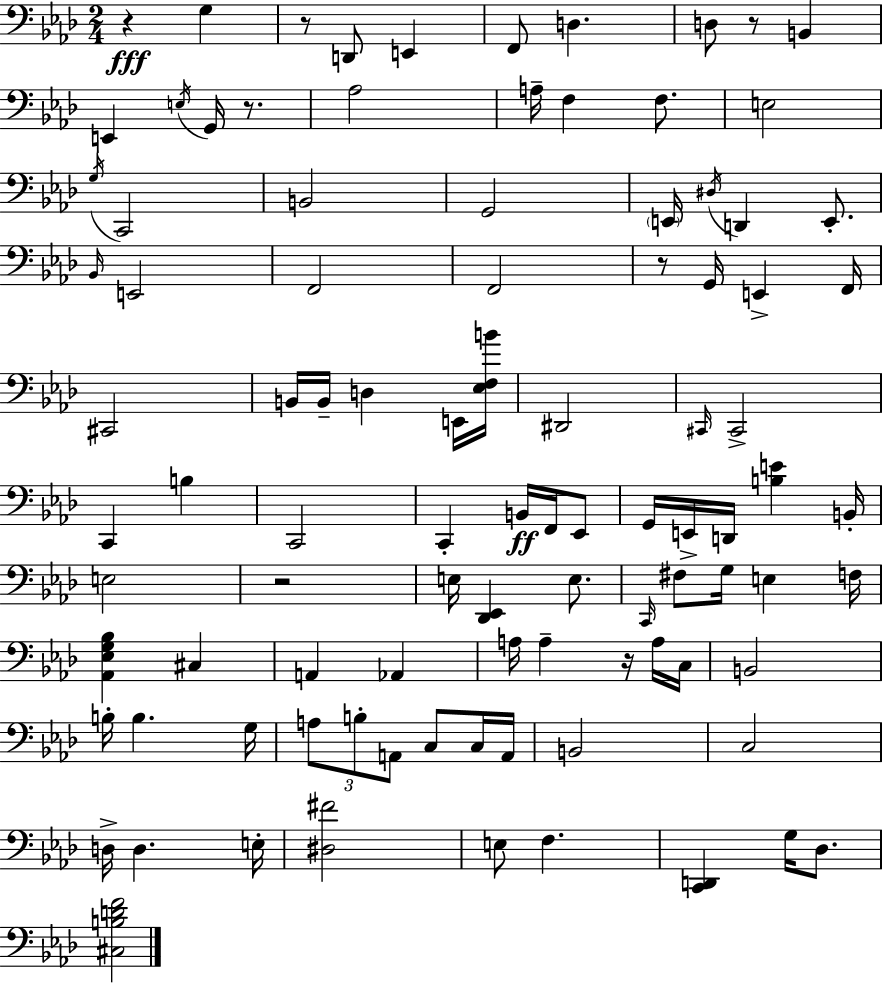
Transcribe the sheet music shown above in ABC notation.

X:1
T:
M:2/4
L:1/8
K:Ab clef=bass
!fff!z2 G,2 | z =D,, =E,,2 | F,, =D,3 | =D, z =B,,2 |
=E,,2 {/=E,/2} G,,/2 z3/2 | A,4 | !tenuto!=A,/2 F,2 F,3/2 | =E,4 |
{/G,/2} C,,4 | =B,,4 | G,,4 | =E,,/2 {/^D,/2} =D,,2 .=E,,3/2 |
{B,,/2} =E,,4 | F,,4 | F,,4 | z G,,/2 !accent!=E,,2 F,,/2 |
^C,,4 | =B,,/2 !tenuto!=B,,/2 =D,2 =E,,/2 [_E,F,=B]/2 | ^D,,4 | {^C,,/2} !accent!^C,,4 |
C,,2 =B,2 | C,,4 | .C,,2 !ff!=B,,/2 F,,/2 E,, | G,,/2 !accent!=E,,/2 =D,,/2 [=B,=E]2 .=B,,/2 |
=E,4 | z4 | =E,/2 [D,,_E,,]2 =E,3/2 | {C,,/2} ^F, G,/2 =E,2 =F,/2 |
[A,,E,G,B,]2 ^C,2 | =A,,2 _A,,2 | =A,/2 !tenuto!=A,2 z/2 =A,/2 C,/2 | =B,,4 |
.=B,/2 =B,3 G,/2 | (3=A, .=B, =A,, C, C,/2 =A,,/2 | =B,,4 | C,4 |
!accent!=D,/2 =D,3 .=E,/2 | [^D,^F]4 | =E, F,3 | [C,,=D,,]2 G,/2 _D,3/2 |
[^C,=B,=DF]4 |]